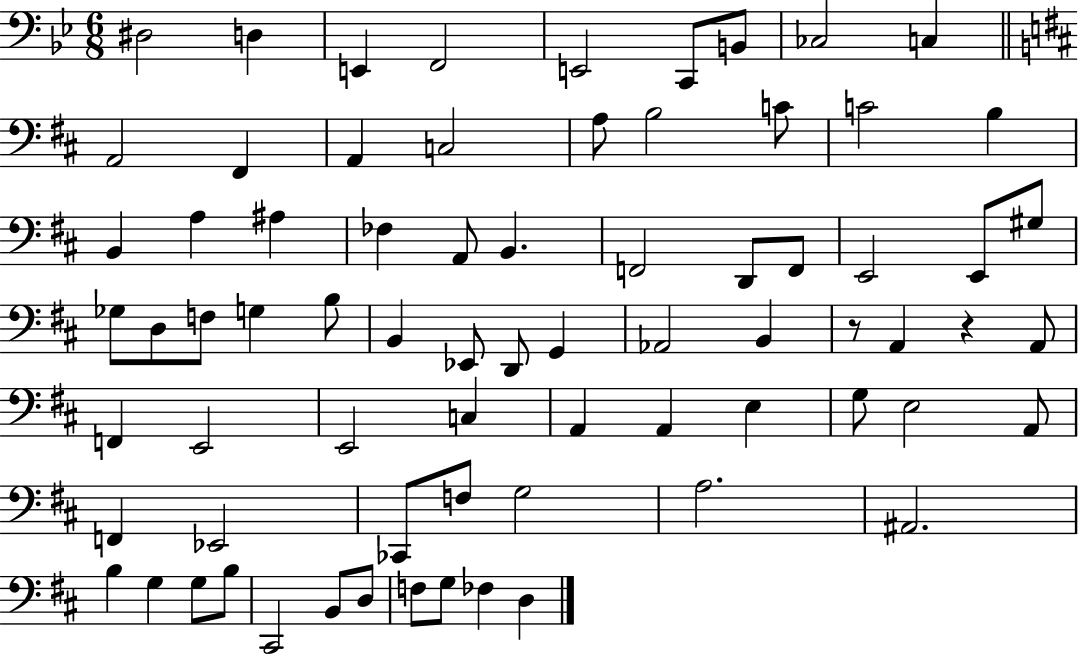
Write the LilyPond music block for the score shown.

{
  \clef bass
  \numericTimeSignature
  \time 6/8
  \key bes \major
  dis2 d4 | e,4 f,2 | e,2 c,8 b,8 | ces2 c4 | \break \bar "||" \break \key d \major a,2 fis,4 | a,4 c2 | a8 b2 c'8 | c'2 b4 | \break b,4 a4 ais4 | fes4 a,8 b,4. | f,2 d,8 f,8 | e,2 e,8 gis8 | \break ges8 d8 f8 g4 b8 | b,4 ees,8 d,8 g,4 | aes,2 b,4 | r8 a,4 r4 a,8 | \break f,4 e,2 | e,2 c4 | a,4 a,4 e4 | g8 e2 a,8 | \break f,4 ees,2 | ces,8 f8 g2 | a2. | ais,2. | \break b4 g4 g8 b8 | cis,2 b,8 d8 | f8 g8 fes4 d4 | \bar "|."
}